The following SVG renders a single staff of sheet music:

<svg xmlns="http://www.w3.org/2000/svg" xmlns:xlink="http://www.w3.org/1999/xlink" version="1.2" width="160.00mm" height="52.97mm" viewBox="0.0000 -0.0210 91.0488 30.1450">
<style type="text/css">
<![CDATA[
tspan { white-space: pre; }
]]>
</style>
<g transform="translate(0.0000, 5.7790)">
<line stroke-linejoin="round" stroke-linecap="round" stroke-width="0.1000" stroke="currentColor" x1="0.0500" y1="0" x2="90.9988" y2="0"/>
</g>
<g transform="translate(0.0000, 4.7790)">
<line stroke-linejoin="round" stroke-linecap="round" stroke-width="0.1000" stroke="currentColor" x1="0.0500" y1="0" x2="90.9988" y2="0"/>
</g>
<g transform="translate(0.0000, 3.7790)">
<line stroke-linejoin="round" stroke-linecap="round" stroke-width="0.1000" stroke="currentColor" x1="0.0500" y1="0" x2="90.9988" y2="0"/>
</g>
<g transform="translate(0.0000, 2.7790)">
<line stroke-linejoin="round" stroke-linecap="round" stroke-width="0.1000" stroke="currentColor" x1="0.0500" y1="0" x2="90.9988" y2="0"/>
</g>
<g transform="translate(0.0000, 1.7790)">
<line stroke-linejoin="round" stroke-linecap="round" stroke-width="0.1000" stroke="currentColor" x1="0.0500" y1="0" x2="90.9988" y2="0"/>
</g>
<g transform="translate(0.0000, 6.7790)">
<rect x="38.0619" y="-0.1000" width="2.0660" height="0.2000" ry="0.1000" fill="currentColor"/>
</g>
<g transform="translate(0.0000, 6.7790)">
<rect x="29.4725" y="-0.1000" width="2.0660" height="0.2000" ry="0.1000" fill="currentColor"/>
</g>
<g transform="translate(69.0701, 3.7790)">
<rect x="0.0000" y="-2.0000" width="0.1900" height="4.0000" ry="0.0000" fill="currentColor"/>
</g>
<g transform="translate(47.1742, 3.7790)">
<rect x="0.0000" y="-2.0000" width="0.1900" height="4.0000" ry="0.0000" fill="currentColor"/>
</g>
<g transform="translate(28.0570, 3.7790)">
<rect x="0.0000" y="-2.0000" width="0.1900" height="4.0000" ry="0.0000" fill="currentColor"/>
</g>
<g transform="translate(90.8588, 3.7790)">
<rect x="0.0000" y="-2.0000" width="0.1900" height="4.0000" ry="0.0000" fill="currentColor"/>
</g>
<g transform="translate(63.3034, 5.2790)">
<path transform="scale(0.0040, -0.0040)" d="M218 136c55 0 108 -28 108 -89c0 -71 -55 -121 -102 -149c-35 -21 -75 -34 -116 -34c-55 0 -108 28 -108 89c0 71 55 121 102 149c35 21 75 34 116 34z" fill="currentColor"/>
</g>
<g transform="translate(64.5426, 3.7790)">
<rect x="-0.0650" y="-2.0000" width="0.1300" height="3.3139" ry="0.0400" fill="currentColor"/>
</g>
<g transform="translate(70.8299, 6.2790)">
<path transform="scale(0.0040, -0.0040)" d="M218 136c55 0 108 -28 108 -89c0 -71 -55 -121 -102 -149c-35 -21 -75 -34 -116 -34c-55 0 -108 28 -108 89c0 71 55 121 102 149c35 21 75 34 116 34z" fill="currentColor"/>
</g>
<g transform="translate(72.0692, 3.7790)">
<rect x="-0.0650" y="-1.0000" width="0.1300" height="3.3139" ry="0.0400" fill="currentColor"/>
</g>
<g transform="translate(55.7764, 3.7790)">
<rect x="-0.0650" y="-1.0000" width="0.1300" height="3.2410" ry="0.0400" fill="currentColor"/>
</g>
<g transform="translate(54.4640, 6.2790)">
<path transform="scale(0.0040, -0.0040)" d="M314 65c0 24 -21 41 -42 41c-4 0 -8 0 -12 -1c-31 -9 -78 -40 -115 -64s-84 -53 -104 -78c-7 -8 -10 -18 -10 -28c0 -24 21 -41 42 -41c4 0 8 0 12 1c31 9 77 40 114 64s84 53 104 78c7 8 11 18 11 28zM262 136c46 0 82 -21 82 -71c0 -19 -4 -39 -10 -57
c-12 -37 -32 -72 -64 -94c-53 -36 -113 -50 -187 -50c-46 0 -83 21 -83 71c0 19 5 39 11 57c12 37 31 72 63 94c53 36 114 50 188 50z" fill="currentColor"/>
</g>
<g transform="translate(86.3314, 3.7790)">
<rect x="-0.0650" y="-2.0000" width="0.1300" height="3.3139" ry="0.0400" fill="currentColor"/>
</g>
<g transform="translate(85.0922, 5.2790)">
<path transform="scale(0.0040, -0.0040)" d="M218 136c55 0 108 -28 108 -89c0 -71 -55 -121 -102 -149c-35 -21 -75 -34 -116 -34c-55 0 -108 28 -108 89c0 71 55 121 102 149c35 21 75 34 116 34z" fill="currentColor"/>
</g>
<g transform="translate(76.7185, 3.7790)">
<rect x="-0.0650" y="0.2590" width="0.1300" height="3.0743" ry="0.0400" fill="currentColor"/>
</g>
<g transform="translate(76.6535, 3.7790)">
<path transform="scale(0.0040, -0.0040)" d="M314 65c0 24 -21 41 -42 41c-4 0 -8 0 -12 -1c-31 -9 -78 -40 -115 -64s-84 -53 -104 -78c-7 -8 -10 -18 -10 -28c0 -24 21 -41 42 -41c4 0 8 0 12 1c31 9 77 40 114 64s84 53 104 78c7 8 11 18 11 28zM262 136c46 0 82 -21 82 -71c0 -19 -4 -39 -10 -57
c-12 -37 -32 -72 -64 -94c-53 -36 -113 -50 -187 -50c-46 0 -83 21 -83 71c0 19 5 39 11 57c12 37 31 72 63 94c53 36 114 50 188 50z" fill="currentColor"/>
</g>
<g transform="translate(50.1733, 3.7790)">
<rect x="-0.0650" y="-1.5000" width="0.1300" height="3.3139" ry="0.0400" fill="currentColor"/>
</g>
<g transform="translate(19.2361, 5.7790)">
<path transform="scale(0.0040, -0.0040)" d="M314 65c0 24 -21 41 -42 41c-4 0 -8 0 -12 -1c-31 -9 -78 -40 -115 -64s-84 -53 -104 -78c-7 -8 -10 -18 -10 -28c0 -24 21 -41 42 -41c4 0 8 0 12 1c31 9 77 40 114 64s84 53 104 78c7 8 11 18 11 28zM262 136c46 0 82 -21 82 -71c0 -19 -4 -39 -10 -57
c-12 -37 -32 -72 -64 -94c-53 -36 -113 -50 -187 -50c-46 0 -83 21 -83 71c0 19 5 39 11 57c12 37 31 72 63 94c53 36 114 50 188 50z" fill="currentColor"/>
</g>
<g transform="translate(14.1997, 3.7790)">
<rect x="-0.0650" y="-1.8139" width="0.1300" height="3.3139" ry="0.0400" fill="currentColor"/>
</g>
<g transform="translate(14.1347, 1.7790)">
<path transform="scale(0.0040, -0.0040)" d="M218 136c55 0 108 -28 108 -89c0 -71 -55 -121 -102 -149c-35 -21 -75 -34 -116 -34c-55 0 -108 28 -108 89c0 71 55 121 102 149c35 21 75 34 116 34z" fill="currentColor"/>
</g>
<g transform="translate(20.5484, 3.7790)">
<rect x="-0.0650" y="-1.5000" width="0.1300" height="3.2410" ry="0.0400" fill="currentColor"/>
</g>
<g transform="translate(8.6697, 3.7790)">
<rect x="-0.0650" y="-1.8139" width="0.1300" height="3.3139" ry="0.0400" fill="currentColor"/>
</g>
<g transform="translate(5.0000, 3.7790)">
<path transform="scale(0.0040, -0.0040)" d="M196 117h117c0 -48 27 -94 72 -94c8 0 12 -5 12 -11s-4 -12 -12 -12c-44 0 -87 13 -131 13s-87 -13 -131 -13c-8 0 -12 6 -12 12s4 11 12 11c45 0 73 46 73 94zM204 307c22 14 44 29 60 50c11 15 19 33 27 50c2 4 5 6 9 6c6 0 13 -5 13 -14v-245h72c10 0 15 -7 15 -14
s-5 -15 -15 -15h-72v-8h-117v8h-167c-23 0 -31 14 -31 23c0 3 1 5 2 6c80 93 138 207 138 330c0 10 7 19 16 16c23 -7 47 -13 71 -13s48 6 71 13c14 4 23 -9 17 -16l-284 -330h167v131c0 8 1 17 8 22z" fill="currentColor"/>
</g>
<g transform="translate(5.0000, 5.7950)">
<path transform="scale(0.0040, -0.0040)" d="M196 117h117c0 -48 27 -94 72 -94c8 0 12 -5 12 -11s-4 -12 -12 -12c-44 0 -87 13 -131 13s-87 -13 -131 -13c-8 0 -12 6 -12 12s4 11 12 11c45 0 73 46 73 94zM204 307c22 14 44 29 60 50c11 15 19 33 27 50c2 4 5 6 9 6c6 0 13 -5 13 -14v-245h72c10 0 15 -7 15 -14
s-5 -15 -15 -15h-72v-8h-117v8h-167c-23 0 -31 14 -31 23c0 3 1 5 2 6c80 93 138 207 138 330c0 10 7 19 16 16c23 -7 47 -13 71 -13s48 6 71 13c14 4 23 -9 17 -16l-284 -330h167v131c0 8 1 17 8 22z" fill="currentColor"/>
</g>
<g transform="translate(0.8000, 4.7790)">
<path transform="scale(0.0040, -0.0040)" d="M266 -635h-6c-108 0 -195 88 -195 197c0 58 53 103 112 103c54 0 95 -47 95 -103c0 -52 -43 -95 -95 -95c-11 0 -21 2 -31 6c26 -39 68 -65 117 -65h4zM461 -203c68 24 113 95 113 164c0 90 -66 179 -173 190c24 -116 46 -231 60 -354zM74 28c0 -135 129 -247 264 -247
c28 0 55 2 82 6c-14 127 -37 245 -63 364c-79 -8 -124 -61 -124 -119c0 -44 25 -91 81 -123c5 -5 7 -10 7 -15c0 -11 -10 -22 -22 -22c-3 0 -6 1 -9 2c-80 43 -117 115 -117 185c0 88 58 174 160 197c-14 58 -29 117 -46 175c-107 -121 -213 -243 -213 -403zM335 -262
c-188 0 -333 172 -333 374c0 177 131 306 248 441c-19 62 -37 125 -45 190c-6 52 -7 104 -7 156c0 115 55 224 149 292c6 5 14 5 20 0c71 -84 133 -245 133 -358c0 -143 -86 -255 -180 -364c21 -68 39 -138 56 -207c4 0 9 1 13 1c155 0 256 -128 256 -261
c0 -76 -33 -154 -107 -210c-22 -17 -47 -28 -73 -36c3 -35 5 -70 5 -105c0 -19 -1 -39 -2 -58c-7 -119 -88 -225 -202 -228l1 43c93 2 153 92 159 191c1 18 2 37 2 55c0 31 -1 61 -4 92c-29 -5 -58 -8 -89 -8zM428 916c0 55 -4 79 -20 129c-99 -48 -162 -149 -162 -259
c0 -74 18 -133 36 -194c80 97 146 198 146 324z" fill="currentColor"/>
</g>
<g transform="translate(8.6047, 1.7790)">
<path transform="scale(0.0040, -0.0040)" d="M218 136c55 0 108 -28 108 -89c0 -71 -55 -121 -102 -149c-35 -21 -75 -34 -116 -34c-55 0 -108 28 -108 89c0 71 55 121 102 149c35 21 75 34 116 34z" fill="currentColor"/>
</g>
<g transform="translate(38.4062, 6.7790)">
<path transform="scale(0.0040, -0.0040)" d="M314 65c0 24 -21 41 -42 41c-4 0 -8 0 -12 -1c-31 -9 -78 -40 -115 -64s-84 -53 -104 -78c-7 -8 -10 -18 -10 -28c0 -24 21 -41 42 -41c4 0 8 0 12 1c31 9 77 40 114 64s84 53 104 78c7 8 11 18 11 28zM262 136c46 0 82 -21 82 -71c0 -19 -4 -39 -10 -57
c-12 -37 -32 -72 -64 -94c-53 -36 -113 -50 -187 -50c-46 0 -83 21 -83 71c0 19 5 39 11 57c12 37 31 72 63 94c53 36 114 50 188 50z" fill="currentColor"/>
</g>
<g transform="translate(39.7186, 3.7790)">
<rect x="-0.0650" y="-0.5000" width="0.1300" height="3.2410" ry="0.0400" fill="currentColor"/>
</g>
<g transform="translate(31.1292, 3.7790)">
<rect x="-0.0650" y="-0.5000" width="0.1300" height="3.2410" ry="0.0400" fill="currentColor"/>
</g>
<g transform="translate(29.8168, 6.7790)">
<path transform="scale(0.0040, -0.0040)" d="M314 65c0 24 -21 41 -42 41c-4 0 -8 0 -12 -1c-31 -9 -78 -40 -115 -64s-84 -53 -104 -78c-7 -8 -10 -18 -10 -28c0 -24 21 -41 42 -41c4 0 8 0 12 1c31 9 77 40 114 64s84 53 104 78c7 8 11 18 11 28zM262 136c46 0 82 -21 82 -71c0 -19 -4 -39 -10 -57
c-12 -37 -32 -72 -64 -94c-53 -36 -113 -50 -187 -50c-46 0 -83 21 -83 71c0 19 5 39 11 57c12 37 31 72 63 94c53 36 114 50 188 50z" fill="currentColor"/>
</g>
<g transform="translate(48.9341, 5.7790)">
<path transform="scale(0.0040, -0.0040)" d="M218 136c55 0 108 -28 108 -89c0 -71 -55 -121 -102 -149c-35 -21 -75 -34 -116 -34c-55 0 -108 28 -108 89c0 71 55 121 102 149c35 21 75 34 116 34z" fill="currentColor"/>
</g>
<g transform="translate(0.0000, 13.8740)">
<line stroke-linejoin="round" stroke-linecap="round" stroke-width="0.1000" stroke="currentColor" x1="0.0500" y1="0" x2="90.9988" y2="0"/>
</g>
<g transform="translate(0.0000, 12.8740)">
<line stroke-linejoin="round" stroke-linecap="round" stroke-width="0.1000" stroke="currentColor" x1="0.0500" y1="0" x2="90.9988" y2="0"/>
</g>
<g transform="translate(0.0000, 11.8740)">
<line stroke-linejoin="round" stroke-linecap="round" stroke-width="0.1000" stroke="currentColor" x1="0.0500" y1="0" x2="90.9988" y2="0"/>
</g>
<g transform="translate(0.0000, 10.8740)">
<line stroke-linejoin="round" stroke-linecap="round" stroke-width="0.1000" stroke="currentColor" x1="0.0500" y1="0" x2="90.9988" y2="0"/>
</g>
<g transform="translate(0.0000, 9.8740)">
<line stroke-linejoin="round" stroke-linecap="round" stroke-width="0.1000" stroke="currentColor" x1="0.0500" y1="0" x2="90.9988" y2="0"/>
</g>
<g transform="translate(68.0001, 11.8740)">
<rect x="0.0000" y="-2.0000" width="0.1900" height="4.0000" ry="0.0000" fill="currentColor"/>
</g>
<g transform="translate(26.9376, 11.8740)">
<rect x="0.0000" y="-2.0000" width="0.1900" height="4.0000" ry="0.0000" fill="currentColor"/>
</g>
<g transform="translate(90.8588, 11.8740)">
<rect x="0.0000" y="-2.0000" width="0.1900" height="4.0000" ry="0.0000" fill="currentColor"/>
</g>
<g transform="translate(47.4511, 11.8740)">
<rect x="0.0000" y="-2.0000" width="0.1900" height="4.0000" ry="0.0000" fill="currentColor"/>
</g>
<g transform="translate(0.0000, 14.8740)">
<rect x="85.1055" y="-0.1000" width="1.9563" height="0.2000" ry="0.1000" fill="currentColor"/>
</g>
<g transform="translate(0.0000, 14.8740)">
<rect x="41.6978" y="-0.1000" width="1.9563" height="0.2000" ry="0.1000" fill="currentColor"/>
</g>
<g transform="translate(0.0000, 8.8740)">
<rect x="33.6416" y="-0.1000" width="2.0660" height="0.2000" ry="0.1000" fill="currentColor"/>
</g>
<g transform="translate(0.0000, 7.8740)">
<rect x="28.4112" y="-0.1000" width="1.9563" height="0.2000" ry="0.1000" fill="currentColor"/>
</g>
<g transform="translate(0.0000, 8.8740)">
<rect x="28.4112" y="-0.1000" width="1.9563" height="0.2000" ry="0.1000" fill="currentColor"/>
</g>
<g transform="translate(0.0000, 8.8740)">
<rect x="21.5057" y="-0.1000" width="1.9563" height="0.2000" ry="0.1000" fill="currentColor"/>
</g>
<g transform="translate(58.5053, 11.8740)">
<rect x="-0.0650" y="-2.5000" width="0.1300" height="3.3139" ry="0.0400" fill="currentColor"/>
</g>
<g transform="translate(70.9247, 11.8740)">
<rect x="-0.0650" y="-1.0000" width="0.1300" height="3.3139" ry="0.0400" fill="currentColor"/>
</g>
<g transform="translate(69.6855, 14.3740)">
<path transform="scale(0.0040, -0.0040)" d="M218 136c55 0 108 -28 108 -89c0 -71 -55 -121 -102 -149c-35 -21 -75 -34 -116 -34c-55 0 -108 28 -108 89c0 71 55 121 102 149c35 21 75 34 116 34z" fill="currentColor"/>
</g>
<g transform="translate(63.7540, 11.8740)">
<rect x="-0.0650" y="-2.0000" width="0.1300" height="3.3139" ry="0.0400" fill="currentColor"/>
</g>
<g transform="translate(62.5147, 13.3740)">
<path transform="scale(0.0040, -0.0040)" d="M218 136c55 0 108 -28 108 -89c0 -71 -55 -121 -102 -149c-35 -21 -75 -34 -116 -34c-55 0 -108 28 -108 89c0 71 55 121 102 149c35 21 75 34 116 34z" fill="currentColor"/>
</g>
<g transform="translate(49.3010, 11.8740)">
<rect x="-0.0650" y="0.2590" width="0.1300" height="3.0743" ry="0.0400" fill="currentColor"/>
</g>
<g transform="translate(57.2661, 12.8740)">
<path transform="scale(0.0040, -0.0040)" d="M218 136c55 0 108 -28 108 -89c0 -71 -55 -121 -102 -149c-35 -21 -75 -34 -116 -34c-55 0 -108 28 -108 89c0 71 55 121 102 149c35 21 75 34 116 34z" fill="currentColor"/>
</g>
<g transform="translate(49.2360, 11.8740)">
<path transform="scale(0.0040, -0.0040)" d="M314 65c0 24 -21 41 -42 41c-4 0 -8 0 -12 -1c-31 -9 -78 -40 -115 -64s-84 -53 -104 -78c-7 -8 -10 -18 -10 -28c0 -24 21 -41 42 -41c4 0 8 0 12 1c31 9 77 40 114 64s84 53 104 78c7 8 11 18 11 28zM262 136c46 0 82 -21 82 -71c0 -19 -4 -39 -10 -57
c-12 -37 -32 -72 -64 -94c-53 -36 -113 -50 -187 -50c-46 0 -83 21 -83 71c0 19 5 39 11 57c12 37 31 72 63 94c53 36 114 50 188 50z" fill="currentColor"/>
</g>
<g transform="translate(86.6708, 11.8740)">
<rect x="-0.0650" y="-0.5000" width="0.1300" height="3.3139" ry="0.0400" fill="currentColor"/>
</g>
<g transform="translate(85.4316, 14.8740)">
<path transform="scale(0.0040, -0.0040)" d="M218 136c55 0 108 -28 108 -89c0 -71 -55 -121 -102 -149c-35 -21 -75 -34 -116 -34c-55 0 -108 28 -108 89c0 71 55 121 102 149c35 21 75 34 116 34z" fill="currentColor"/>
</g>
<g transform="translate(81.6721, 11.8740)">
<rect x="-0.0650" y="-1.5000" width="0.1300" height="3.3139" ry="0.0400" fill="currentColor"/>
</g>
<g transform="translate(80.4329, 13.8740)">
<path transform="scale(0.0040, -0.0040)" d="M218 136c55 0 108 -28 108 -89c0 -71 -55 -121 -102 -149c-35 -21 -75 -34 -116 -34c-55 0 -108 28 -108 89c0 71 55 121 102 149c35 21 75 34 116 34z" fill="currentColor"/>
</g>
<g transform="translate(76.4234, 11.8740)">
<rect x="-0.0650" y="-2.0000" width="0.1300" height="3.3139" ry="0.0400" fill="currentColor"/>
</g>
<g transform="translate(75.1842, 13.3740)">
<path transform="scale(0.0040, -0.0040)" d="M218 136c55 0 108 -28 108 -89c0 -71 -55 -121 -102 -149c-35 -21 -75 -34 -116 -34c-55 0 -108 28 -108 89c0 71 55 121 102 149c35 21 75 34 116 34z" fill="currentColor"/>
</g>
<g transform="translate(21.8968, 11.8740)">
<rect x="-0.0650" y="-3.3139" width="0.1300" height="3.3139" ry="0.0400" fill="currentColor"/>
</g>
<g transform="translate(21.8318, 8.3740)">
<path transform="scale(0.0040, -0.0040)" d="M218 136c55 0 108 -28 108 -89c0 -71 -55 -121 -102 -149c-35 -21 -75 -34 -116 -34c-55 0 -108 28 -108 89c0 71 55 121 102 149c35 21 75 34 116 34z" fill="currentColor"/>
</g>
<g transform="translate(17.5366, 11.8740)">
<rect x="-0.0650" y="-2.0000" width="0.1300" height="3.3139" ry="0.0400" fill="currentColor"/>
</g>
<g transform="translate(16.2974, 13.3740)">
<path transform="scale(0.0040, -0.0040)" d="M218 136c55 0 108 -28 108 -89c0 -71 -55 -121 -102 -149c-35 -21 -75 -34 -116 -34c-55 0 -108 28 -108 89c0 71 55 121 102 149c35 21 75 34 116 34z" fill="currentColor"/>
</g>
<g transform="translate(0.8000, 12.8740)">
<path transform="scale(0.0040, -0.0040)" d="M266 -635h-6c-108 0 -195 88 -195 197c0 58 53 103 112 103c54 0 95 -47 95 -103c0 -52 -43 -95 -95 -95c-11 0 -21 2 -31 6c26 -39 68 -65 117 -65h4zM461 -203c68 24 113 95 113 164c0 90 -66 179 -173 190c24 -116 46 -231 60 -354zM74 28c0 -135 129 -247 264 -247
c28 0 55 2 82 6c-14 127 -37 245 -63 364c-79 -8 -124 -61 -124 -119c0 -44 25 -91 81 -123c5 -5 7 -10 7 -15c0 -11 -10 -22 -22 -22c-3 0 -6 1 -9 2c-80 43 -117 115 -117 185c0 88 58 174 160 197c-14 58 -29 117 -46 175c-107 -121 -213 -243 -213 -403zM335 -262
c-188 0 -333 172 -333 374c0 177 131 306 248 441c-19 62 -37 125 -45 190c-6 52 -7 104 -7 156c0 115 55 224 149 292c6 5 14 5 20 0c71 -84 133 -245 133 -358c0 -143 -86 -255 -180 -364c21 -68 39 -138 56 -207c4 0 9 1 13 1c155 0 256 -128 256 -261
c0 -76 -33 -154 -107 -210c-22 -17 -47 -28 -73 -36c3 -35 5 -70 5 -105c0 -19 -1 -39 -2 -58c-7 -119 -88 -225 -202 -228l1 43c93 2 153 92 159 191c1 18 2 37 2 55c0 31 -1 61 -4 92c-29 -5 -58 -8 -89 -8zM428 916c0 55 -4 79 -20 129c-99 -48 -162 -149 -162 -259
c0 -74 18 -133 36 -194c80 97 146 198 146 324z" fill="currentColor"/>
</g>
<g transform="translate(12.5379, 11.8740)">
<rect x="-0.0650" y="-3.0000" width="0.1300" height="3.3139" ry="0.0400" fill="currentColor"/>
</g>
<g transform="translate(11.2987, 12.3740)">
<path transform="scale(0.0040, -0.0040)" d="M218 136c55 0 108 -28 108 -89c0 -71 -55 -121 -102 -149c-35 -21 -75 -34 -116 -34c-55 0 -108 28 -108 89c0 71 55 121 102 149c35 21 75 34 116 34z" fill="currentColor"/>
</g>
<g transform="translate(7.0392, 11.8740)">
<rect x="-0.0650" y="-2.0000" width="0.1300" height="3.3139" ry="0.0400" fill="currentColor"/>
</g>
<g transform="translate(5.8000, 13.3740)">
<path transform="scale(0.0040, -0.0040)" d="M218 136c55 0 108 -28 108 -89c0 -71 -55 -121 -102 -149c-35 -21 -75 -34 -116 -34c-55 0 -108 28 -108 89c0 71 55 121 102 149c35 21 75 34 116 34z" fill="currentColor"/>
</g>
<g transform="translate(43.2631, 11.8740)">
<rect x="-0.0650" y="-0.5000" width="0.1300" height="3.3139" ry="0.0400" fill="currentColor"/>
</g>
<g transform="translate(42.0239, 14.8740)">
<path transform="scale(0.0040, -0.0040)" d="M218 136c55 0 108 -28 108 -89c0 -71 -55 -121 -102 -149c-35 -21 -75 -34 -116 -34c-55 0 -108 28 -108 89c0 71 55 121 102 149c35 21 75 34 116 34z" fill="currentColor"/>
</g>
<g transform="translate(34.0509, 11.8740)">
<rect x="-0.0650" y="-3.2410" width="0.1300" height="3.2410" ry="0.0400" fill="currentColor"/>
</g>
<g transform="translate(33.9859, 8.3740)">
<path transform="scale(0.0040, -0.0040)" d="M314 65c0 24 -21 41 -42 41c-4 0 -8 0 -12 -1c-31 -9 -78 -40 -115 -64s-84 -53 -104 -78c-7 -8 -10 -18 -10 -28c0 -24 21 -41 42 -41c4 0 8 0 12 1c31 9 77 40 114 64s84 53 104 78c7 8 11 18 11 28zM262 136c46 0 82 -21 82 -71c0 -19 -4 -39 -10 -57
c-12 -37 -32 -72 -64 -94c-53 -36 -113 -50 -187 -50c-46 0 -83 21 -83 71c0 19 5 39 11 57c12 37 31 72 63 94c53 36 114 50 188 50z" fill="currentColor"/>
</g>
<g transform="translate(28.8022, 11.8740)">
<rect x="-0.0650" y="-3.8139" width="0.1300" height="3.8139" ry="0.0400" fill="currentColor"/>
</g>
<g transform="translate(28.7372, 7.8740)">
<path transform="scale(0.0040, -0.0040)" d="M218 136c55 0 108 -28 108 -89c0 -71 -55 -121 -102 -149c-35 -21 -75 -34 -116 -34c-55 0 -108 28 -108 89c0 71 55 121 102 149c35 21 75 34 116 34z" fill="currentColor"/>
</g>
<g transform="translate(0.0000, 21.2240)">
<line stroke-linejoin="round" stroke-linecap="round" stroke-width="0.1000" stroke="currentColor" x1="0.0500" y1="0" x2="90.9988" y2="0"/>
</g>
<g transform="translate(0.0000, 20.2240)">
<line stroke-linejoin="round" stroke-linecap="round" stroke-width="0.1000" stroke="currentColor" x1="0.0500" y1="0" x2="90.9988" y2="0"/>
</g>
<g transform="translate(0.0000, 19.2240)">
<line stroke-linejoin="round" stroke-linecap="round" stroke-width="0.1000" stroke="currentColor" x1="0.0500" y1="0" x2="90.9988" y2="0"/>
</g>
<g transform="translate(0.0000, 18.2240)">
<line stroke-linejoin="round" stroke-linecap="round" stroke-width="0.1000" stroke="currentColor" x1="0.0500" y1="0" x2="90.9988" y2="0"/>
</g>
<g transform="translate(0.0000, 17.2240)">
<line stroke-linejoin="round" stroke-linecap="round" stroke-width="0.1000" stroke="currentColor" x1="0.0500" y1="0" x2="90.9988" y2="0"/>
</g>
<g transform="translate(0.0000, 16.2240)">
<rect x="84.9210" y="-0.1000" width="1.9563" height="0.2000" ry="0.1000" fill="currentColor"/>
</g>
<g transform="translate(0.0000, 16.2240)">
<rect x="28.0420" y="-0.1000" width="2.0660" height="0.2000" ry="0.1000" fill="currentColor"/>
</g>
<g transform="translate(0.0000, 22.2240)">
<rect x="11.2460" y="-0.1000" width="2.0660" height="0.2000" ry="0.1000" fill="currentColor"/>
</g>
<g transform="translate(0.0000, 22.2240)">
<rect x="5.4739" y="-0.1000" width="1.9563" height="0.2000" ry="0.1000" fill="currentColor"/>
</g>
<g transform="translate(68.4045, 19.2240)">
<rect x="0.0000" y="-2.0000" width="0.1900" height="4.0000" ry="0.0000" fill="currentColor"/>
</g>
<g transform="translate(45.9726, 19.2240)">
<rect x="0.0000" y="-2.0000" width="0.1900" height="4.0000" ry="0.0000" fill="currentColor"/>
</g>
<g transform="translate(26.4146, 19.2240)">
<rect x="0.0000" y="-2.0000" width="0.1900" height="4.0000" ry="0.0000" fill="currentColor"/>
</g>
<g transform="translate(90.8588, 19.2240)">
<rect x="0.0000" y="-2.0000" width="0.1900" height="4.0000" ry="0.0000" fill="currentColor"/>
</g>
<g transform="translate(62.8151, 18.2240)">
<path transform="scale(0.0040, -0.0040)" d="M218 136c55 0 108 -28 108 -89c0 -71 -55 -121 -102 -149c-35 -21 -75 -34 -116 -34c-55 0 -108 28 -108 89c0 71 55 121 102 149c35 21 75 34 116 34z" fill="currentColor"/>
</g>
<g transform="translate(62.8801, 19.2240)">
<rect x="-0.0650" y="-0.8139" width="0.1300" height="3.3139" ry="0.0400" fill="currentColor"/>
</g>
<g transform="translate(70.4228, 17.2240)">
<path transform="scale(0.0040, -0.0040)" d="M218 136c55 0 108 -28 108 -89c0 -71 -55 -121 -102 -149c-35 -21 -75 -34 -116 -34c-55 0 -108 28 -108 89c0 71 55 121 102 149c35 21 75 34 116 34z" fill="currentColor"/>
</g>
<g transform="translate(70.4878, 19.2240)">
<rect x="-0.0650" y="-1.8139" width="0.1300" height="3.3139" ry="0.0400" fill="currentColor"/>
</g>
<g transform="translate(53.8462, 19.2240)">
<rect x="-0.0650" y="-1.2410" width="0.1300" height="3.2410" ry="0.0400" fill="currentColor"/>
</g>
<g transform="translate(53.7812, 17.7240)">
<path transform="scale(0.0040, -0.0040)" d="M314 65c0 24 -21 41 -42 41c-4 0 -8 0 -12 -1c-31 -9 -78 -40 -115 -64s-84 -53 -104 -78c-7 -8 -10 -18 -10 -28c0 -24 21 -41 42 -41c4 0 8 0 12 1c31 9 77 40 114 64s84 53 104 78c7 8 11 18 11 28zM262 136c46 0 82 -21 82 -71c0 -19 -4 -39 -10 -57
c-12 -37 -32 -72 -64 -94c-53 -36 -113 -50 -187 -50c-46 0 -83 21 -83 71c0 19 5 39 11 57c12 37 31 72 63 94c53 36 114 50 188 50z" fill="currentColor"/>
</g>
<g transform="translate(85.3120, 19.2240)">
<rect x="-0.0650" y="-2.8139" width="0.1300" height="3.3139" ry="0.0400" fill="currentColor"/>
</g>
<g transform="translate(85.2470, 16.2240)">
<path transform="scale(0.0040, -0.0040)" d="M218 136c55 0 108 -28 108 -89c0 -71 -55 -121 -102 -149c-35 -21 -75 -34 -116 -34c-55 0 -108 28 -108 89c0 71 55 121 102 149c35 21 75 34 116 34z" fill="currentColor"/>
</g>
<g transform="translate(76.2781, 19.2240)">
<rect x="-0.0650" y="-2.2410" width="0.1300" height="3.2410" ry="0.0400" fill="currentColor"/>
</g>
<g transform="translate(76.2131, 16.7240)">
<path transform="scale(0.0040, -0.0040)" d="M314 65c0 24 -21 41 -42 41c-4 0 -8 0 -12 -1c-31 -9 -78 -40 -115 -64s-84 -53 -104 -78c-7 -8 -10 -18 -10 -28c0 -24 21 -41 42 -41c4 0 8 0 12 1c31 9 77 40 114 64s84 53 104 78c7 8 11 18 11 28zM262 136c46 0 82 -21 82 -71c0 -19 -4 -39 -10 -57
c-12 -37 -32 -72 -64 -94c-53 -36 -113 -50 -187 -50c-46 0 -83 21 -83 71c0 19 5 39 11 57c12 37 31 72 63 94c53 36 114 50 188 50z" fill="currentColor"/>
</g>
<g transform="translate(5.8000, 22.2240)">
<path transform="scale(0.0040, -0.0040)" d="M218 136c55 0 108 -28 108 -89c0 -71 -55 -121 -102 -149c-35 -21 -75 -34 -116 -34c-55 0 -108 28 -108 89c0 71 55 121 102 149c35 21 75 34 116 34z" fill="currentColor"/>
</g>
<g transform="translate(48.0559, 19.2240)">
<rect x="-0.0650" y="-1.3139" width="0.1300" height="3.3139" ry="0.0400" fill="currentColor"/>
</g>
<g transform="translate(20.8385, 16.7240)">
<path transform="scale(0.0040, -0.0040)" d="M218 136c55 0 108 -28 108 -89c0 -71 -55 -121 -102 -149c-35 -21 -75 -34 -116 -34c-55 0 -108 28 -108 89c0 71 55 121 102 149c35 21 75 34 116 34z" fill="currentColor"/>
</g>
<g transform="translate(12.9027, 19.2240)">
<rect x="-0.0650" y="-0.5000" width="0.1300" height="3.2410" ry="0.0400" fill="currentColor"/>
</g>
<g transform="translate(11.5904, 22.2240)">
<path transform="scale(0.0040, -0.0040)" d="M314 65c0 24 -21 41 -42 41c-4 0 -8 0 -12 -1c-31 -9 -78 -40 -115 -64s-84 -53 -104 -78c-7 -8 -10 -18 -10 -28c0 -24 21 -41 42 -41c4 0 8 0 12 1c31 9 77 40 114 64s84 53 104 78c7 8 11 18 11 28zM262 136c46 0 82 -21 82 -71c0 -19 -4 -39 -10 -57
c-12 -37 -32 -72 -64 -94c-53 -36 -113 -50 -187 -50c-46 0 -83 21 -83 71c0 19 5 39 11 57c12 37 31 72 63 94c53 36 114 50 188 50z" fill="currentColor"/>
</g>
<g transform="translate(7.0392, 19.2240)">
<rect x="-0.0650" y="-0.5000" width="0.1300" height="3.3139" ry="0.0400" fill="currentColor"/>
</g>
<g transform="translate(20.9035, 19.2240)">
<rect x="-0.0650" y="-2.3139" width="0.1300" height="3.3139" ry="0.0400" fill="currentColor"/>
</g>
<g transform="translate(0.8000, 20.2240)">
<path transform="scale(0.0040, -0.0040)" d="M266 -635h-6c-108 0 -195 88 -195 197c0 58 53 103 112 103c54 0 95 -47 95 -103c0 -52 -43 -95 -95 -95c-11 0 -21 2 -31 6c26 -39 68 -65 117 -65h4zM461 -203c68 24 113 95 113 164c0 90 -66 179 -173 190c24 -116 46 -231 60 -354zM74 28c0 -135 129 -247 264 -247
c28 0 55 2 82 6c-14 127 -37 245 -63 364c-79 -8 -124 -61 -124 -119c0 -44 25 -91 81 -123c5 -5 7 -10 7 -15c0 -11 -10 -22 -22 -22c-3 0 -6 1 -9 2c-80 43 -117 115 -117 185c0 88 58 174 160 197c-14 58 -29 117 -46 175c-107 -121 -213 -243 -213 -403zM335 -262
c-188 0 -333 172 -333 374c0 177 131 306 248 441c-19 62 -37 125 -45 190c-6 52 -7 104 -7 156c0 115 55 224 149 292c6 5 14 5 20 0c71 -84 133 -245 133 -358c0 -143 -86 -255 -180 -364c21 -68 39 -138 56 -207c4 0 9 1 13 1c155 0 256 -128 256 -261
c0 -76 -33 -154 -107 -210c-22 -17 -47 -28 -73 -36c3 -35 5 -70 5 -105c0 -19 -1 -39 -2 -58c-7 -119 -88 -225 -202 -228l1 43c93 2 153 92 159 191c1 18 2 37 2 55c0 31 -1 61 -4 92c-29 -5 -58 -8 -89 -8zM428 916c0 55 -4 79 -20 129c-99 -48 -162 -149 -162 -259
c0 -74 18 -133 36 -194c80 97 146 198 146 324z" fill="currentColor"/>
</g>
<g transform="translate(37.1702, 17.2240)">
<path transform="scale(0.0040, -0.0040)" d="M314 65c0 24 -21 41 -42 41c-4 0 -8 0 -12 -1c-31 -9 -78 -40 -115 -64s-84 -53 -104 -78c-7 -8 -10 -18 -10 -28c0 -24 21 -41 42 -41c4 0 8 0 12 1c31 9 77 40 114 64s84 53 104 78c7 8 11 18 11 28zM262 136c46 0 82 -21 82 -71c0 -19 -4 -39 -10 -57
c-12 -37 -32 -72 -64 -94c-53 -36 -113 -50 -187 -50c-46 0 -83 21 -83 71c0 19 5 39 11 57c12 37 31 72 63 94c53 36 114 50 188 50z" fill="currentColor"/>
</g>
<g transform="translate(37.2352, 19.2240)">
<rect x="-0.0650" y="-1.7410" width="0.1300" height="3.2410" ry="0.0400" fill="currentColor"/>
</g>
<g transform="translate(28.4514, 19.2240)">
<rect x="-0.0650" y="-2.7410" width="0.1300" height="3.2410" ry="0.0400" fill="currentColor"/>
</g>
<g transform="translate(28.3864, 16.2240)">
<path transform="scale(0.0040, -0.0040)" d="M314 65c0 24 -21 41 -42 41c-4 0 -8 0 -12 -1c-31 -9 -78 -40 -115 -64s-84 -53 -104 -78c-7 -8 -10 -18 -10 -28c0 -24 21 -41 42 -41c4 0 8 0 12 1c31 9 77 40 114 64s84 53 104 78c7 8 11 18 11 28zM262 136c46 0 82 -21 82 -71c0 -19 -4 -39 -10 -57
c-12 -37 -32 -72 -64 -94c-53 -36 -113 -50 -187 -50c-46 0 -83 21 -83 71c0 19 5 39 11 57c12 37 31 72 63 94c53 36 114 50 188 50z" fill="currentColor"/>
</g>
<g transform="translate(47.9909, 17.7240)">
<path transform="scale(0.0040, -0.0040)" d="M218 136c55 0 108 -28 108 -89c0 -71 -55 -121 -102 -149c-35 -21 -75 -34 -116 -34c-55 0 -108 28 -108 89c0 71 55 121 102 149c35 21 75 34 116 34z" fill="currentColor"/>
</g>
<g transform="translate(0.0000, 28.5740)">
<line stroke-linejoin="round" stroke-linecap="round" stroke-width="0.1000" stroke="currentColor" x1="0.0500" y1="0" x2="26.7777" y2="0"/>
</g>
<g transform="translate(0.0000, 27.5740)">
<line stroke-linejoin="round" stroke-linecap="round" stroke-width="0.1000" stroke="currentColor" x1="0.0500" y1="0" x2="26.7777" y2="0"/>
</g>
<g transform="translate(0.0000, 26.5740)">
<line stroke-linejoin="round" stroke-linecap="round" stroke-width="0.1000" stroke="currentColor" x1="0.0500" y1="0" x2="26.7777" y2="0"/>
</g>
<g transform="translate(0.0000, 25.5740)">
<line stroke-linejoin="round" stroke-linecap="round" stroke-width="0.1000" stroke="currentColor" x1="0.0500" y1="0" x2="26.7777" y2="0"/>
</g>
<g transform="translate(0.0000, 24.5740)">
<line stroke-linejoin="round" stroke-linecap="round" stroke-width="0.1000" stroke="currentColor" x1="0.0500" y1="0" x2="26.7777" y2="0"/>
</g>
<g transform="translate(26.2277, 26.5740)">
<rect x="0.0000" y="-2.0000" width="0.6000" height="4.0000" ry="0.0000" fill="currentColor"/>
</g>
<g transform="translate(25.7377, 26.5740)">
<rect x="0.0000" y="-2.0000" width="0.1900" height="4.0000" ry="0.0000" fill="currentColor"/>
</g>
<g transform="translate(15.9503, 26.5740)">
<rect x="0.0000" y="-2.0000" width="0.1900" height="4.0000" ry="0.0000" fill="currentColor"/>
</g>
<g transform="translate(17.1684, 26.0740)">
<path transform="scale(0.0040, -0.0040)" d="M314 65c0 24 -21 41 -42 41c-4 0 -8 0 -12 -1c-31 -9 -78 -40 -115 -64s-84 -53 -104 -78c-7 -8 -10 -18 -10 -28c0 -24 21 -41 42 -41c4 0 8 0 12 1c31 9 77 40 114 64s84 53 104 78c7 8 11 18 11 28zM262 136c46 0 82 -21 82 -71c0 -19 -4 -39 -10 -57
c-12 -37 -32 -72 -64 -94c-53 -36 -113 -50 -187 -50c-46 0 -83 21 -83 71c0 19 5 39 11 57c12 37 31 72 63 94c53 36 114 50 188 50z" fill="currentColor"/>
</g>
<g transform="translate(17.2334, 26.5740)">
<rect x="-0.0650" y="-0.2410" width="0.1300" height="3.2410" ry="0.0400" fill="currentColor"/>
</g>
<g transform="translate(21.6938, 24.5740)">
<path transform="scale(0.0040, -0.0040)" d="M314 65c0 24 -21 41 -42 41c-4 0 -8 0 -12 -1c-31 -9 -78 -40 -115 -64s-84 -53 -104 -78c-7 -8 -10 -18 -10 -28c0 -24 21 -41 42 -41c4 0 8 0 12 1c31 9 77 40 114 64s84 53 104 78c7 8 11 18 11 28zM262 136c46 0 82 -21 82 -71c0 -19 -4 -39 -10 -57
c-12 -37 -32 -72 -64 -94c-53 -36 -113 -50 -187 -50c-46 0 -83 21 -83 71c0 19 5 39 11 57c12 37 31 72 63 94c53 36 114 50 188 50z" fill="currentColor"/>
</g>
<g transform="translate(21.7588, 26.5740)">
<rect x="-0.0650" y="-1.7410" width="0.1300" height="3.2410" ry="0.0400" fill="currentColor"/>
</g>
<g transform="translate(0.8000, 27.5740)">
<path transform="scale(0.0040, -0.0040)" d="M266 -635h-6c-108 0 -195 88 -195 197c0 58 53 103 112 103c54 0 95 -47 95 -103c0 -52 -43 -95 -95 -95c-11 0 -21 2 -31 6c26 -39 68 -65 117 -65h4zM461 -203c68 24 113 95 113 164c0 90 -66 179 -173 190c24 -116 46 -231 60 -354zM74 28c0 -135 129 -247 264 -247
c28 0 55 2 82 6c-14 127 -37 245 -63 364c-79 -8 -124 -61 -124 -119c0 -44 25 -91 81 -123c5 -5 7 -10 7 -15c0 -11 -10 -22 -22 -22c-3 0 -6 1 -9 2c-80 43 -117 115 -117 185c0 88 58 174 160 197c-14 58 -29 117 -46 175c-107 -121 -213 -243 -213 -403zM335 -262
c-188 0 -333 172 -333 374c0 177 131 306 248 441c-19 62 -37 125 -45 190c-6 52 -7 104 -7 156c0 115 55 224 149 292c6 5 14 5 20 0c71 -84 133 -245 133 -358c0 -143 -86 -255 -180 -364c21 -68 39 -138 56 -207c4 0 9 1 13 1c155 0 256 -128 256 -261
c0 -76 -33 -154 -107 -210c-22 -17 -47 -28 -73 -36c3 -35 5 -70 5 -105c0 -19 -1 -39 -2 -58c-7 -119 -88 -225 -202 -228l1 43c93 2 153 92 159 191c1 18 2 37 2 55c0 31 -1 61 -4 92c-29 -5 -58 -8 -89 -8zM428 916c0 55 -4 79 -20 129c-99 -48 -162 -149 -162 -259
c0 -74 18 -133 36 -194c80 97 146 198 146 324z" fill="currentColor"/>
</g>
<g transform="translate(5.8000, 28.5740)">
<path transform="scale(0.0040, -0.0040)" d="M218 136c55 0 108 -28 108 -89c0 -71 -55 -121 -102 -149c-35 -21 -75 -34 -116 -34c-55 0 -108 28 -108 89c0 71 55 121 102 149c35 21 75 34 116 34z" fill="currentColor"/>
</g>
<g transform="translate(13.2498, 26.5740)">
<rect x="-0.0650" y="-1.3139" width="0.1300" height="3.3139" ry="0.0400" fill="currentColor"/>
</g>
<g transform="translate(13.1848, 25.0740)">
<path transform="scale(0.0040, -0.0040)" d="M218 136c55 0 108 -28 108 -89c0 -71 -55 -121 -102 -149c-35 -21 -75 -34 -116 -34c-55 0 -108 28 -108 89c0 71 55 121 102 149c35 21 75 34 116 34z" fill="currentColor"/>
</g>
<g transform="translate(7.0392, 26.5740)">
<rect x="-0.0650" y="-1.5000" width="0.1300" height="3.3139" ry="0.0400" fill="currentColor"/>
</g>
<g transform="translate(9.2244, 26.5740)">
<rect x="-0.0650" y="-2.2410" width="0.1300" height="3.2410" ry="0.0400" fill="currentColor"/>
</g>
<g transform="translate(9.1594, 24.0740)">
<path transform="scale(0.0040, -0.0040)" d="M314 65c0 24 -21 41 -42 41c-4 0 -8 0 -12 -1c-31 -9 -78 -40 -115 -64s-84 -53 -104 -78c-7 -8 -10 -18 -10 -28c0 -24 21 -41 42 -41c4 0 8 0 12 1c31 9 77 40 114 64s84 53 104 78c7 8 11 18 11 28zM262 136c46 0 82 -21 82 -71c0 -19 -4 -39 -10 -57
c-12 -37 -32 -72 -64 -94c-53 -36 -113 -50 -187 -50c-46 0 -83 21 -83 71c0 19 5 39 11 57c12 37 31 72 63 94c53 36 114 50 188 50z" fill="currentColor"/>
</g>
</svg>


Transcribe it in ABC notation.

X:1
T:
M:4/4
L:1/8
K:C
f2 f2 E4 | C4 C4 | E2 D4 F2 | D2 B4 F2 |
F2 A2 F2 b2 | c'2 b4 C2 | B4 G2 F2 | D2 F2 E2 C2 |
C2 C4 g2 | a4 f4 | e2 e4 d2 | f2 g4 a2 |
E2 g4 e2 | c4 f4 |]